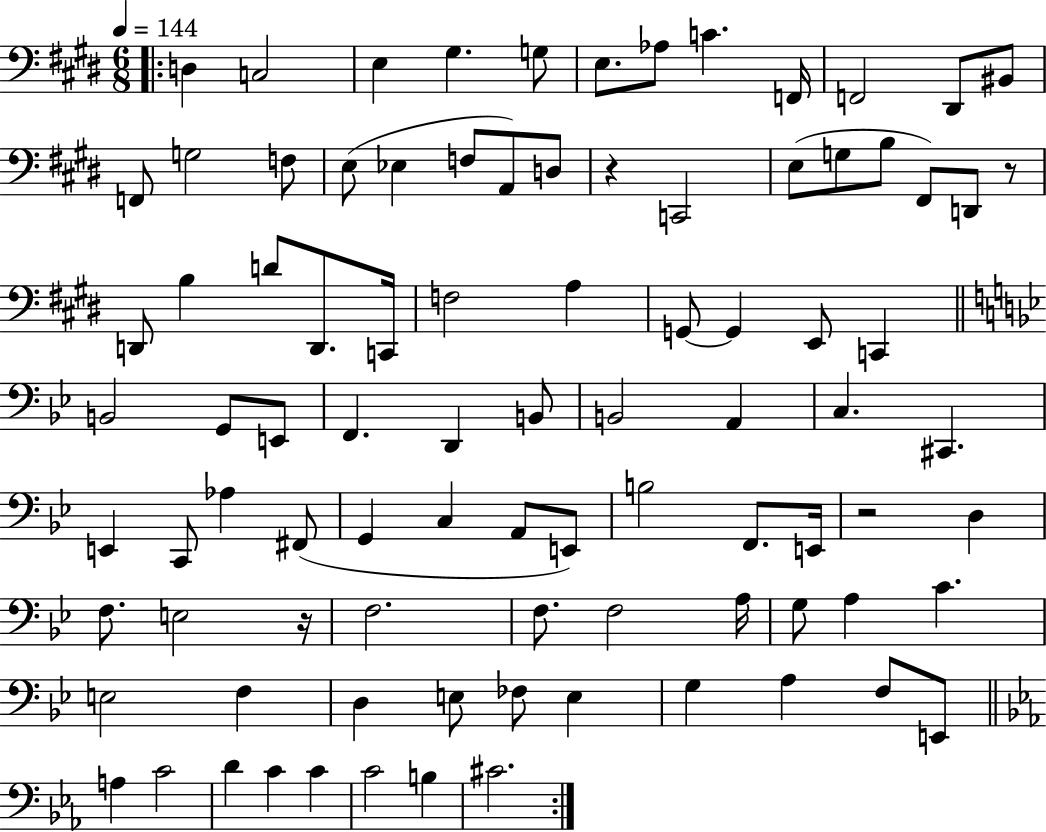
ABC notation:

X:1
T:
M:6/8
L:1/8
Q:1/4=144
K:E clef=bass
|: =D,2 =C,4 | E,2 G,3 =G, | E,3/2 _A, =C3 =F,,/2 | =F,,4 D,, ^B,, |
=F,, =G,4 =F, | (E, _E,2 =F, A,,) =D, | z2 =C,,4 | (E, =G, B, F,,) =D,, z |
=D,, B,2 =D =D,,3/2 =C,,/2 | =F,4 A,2 | =G,,- =G,,2 E,, =C,,2 ||
K:Gm clef=bass
=B,,4 G,, =E,, | F,,3 D,,2 =B,, | =B,,4 A,,2 | C,3 ^C,,3 |
=E,,2 C,, _A,2 (^F,, | G,,2 C,2 A,, =E,,) | =B,4 F,,3/2 =E,,/2 | z4 D,2 |
F,3/2 =E,4 z/2 | F,6 | F,3/2 F,4 A,/2 | G, A,2 C3 |
=E,4 F,2 | D,2 =E, _F, =E,2 | G,2 A,2 F, =E,, ||
K:Eb clef=bass
=A,2 C4 | D2 C2 C2 | C4 =B,2 | ^C6 :|